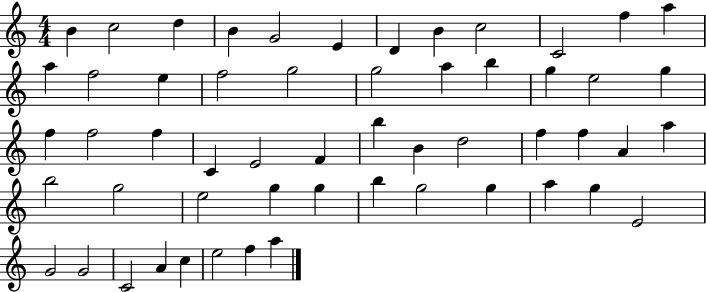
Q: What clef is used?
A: treble